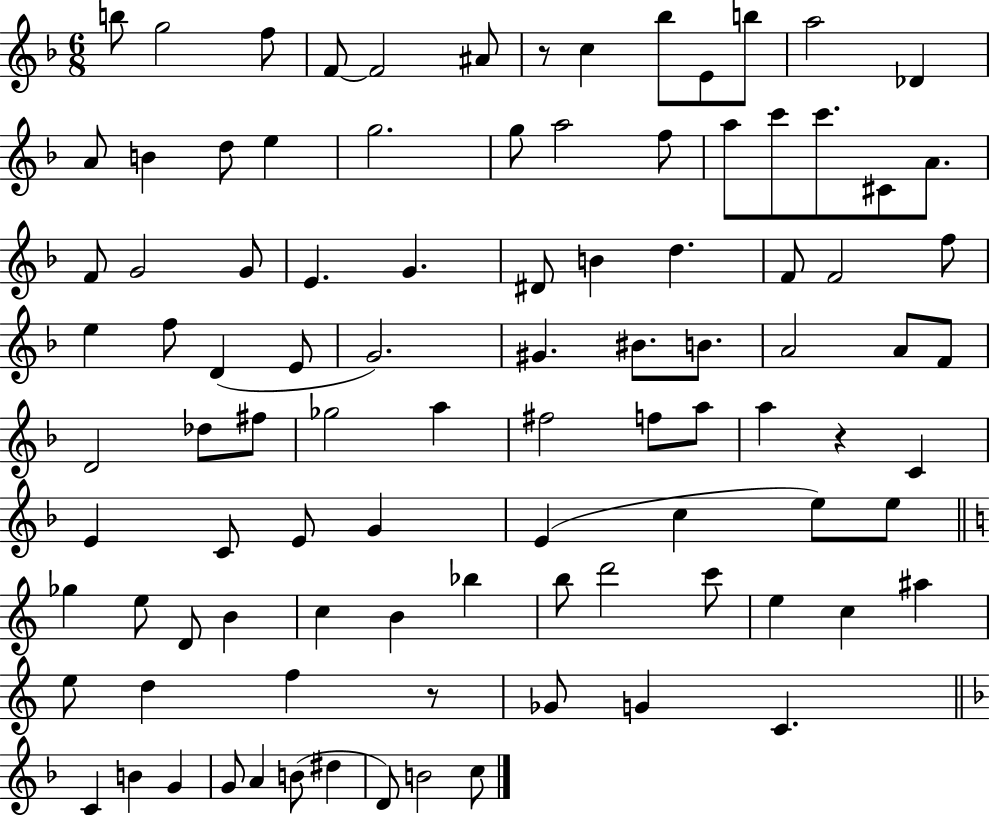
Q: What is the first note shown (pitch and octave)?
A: B5